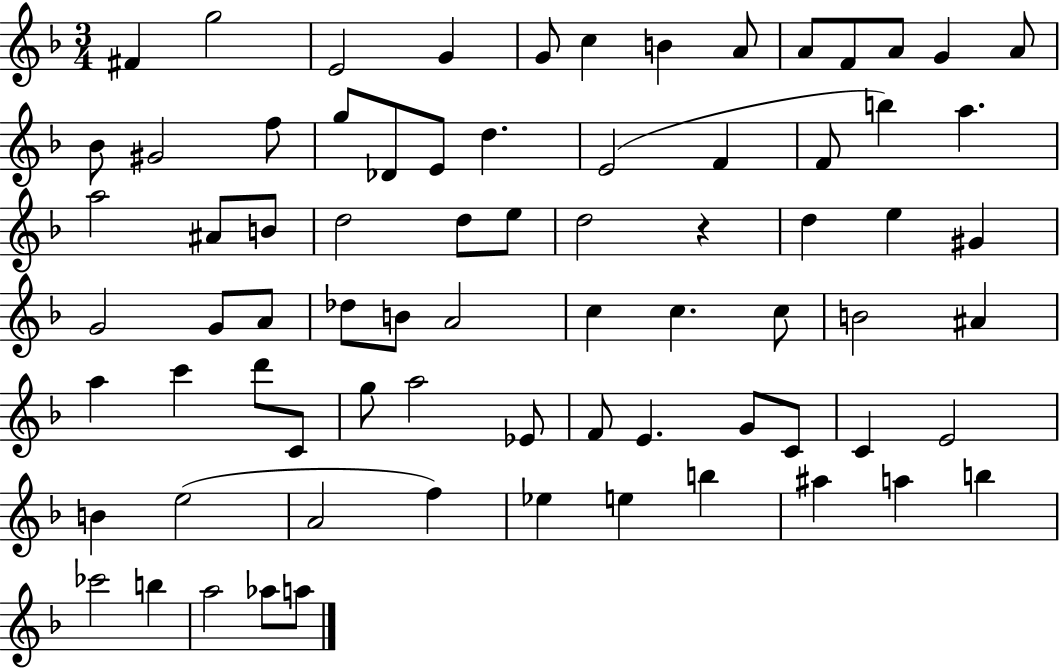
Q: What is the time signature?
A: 3/4